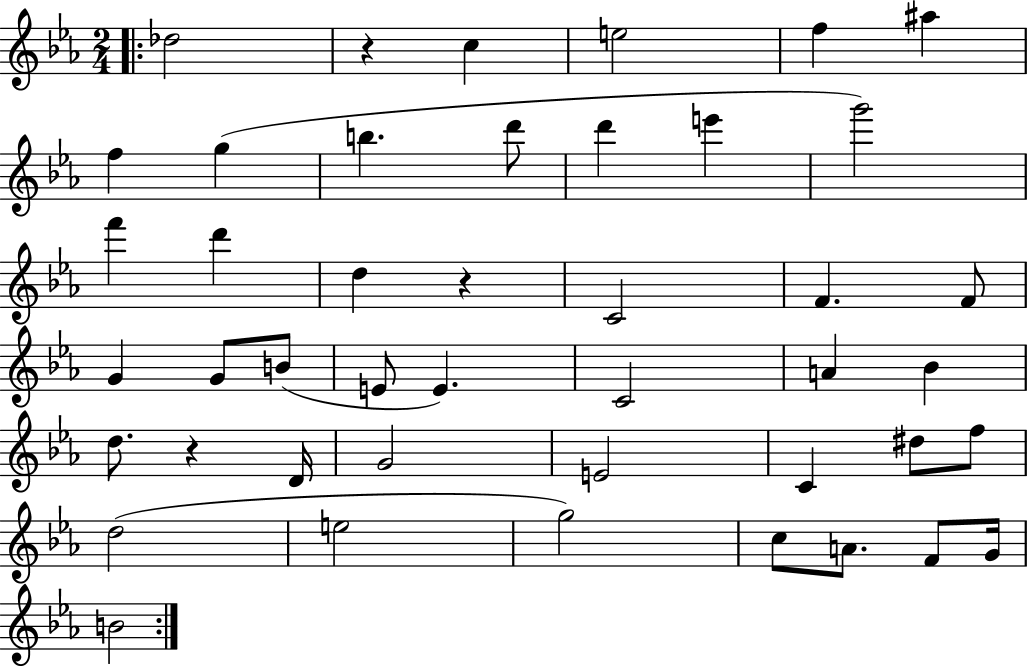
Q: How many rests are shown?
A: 3